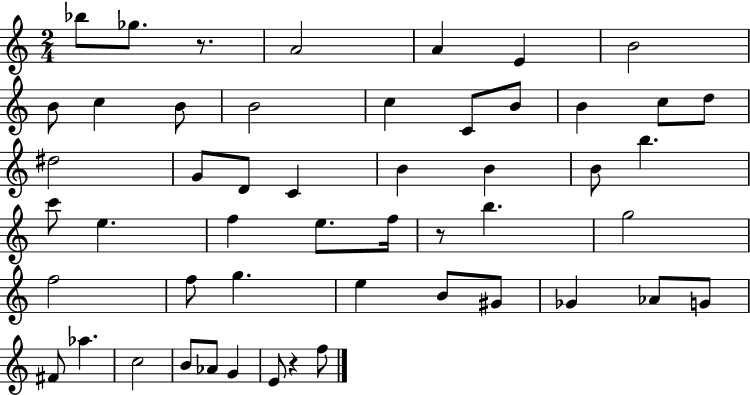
Bb5/e Gb5/e. R/e. A4/h A4/q E4/q B4/h B4/e C5/q B4/e B4/h C5/q C4/e B4/e B4/q C5/e D5/e D#5/h G4/e D4/e C4/q B4/q B4/q B4/e B5/q. C6/e E5/q. F5/q E5/e. F5/s R/e B5/q. G5/h F5/h F5/e G5/q. E5/q B4/e G#4/e Gb4/q Ab4/e G4/e F#4/e Ab5/q. C5/h B4/e Ab4/e G4/q E4/e R/q F5/e